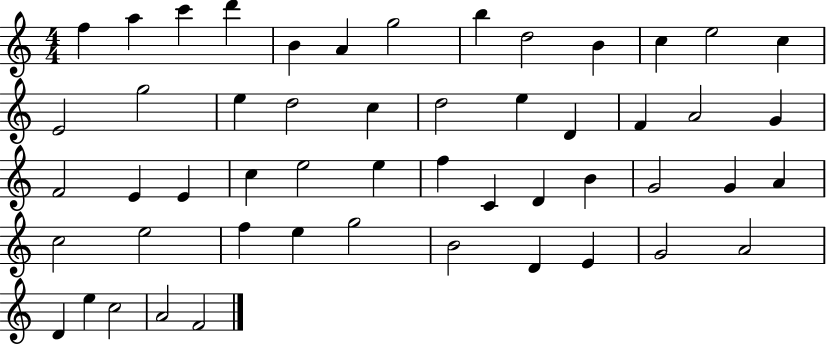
{
  \clef treble
  \numericTimeSignature
  \time 4/4
  \key c \major
  f''4 a''4 c'''4 d'''4 | b'4 a'4 g''2 | b''4 d''2 b'4 | c''4 e''2 c''4 | \break e'2 g''2 | e''4 d''2 c''4 | d''2 e''4 d'4 | f'4 a'2 g'4 | \break f'2 e'4 e'4 | c''4 e''2 e''4 | f''4 c'4 d'4 b'4 | g'2 g'4 a'4 | \break c''2 e''2 | f''4 e''4 g''2 | b'2 d'4 e'4 | g'2 a'2 | \break d'4 e''4 c''2 | a'2 f'2 | \bar "|."
}